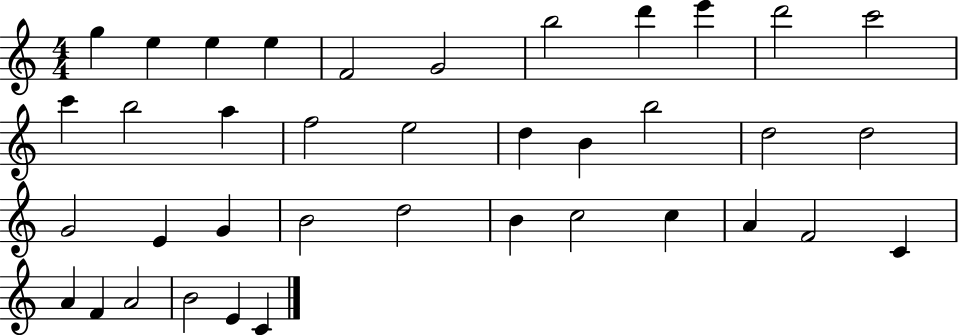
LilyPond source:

{
  \clef treble
  \numericTimeSignature
  \time 4/4
  \key c \major
  g''4 e''4 e''4 e''4 | f'2 g'2 | b''2 d'''4 e'''4 | d'''2 c'''2 | \break c'''4 b''2 a''4 | f''2 e''2 | d''4 b'4 b''2 | d''2 d''2 | \break g'2 e'4 g'4 | b'2 d''2 | b'4 c''2 c''4 | a'4 f'2 c'4 | \break a'4 f'4 a'2 | b'2 e'4 c'4 | \bar "|."
}